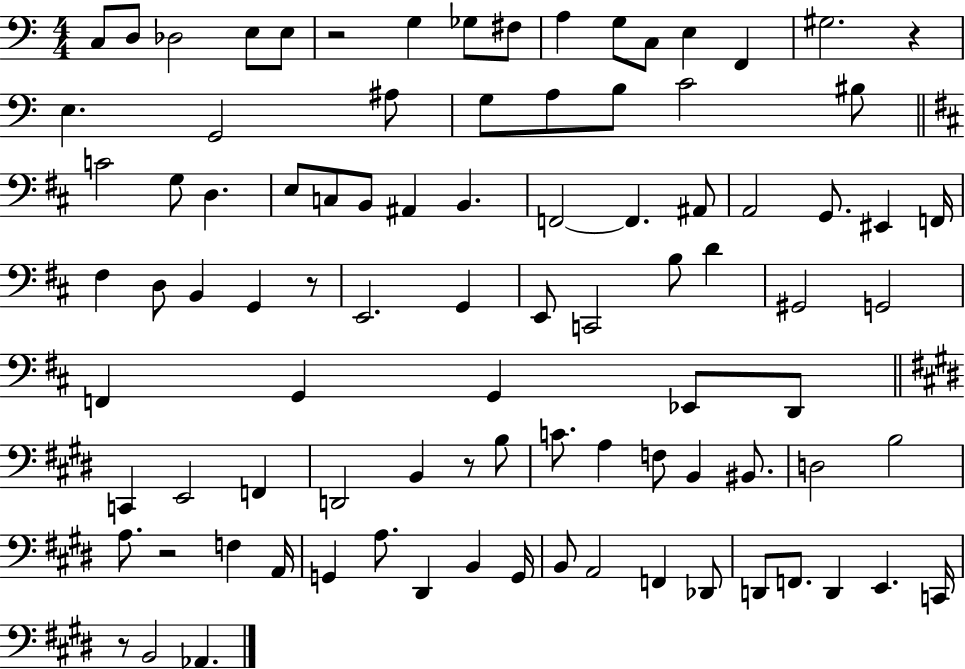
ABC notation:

X:1
T:
M:4/4
L:1/8
K:C clef=bass
C, D, _D,4 E, E, | z4 G,2 _G, ^F, | A,2 G, C, E,2 F,,2 | ^G,6 z2 |
E,3 G,,4 ^A, | G, A, B, C4 ^B, ||
K:D clef=bass
=C4 G, D,3 | E, =C, B,, ^A,,2 B,,3 | =F,,4- =F,,3 ^A,, | A,,4 G,,3/2 ^E,,2 =F,,/2 |
F,2 D, B,,2 G,,2 z | E,,6 G,,2 | E,, =C,,4 B, D2 | ^G,,4 =G,,4 |
=F,,2 G,,2 G,,2 _E,, D,, ||
K:E clef=bass
=C,,2 E,,4 =F,,2 | =D,,4 B,,2 z B, | =C3/2 A,2 =F, B,,2 ^B,,3/2 | =D,4 B,4 |
A,3/2 z4 =F,2 A,,/2 | =G,,2 A,3/2 D,,2 B,,2 =G,,/2 | B,, A,,4 =F,,2 _D,, | =D,, =F,,3/2 =D,,2 E,,3 =C,,/2 |
z B,,4 _A,,3 |]